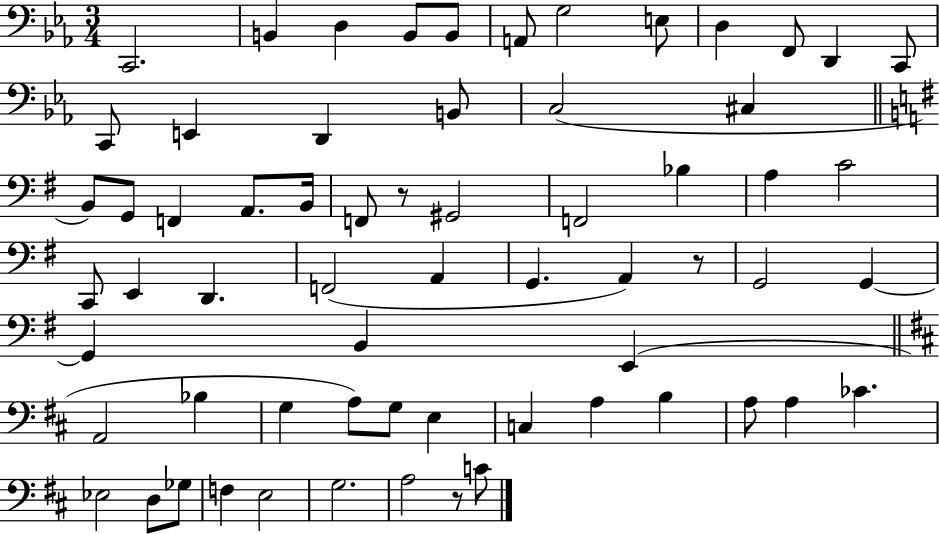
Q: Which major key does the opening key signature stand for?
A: Eb major